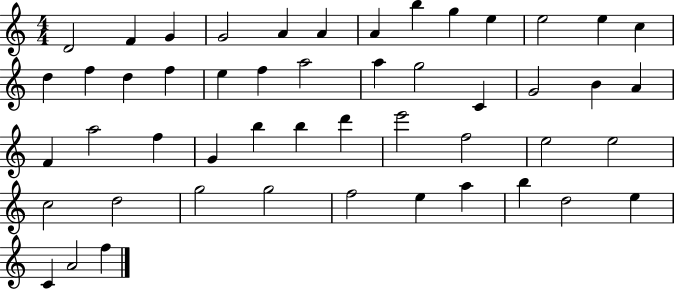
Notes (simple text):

D4/h F4/q G4/q G4/h A4/q A4/q A4/q B5/q G5/q E5/q E5/h E5/q C5/q D5/q F5/q D5/q F5/q E5/q F5/q A5/h A5/q G5/h C4/q G4/h B4/q A4/q F4/q A5/h F5/q G4/q B5/q B5/q D6/q E6/h F5/h E5/h E5/h C5/h D5/h G5/h G5/h F5/h E5/q A5/q B5/q D5/h E5/q C4/q A4/h F5/q